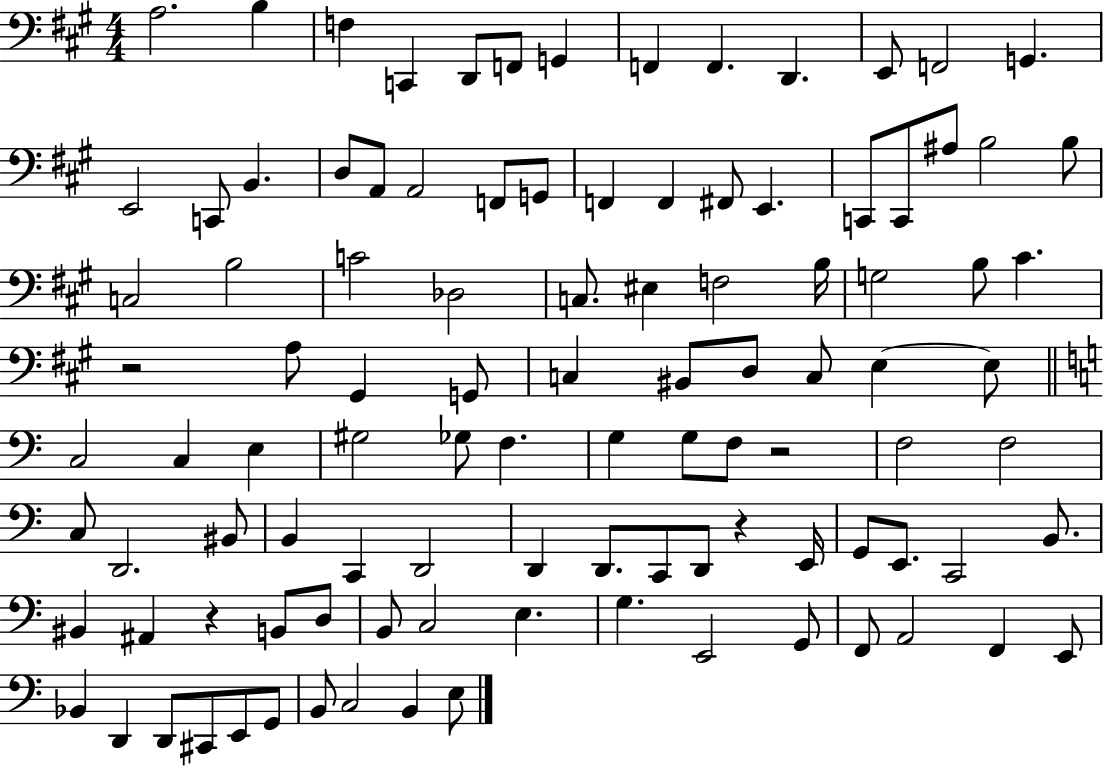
X:1
T:
M:4/4
L:1/8
K:A clef=bass
A,6 B,2 | =F,2 =C,,2 D,, =F,, =G,,2 | =F,,2 =F,,3 D,,3 | E,, =F,,4 =G,,3 |
E,,4 =C,, B,,3 | D, A,, A,,4 =F,, =G,, | =F,,2 =F,,2 ^F,, E,,3 | =C,, =C,, ^A, B,4 B, |
=C,4 B,4 | =C4 _D,4 | =C,3/2 ^E,2 =F,4 B,/2 | =G,4 B, C3 |
z4 A, G,,2 =G,, | =C,2 ^B,, D, =C, E,2- E, ||
K:C clef=bass
C,4 C,2 E,2 | ^G,4 _G, F,3 | G,2 G, F, z4 | F,4 F,4 |
C, D,,6 ^B,, | B,,2 C,,2 D,,4 | D,,2 D,,3/2 C,, D,, z2 E,,/2 | G,, E,,3/2 C,,4 B,,3/2 |
^B,,2 ^A,,2 z2 =B,, D, | B,, C,4 E,3 | G,3 E,,4 G,, | F,, A,,4 F,,2 E,, |
_B,,2 D,,2 D,, ^C,, E,, G,, | B,, C,4 B,,2 E, |]